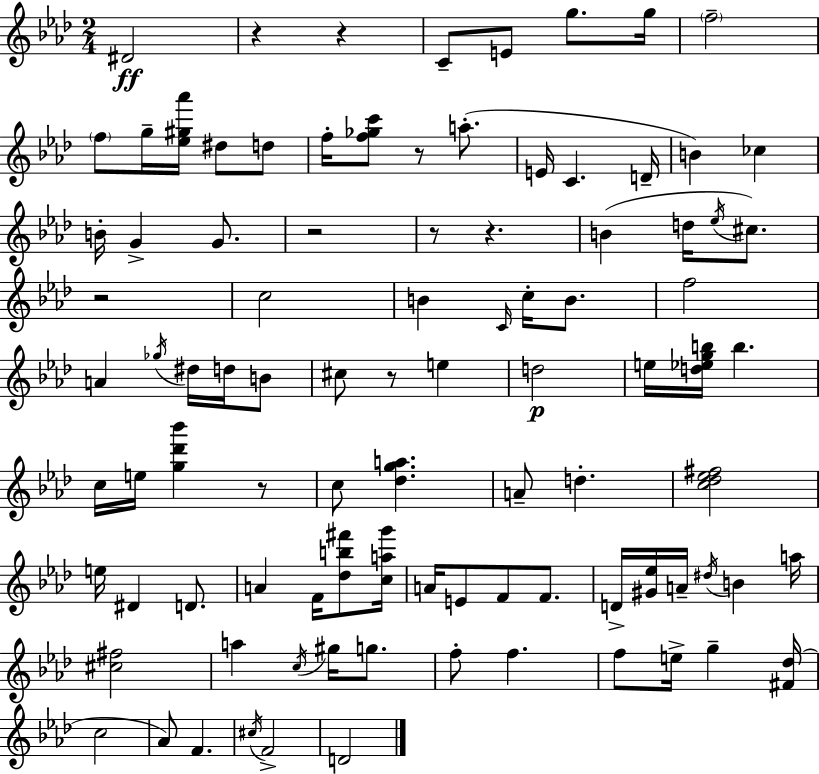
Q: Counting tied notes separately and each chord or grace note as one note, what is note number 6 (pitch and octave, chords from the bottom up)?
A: F5